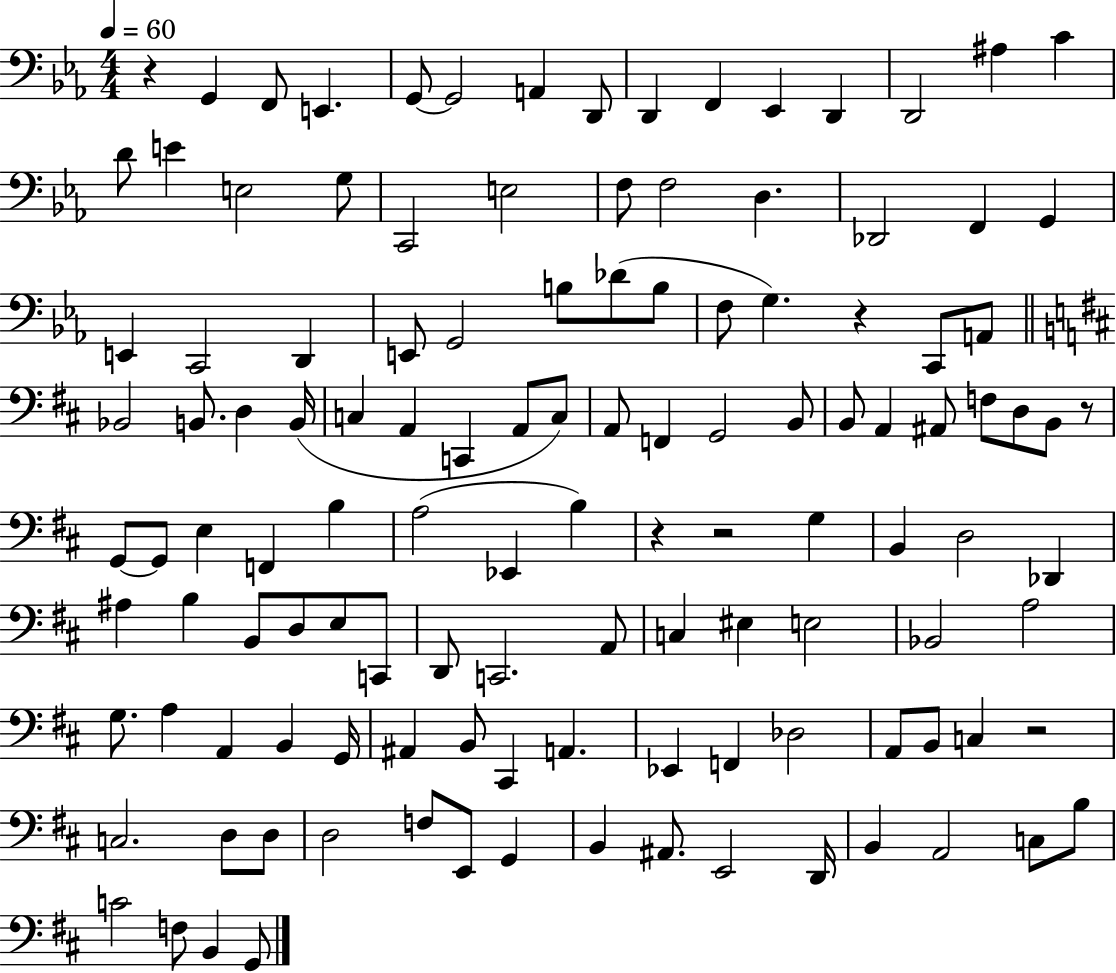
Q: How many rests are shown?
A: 6